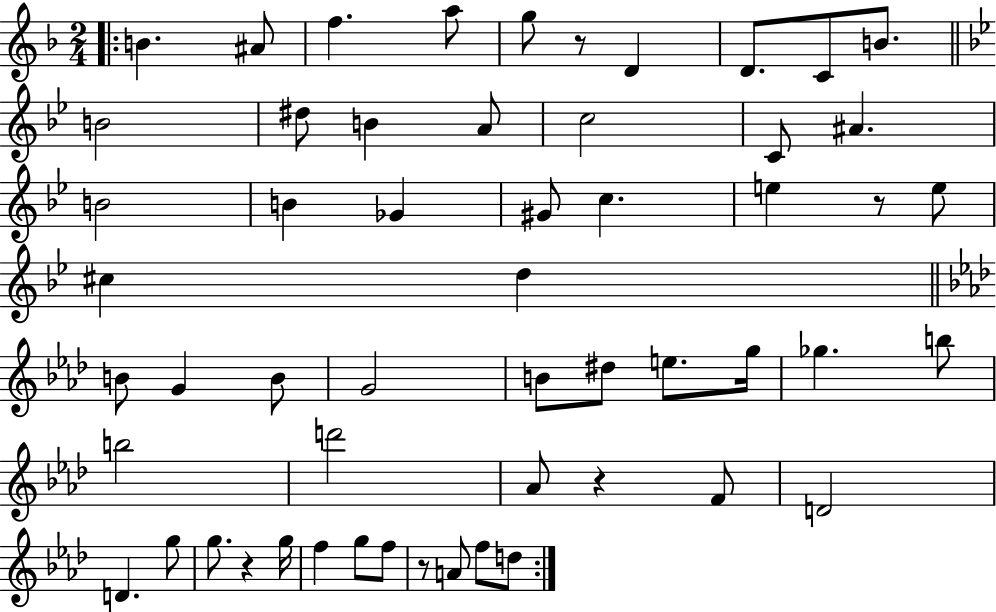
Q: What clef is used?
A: treble